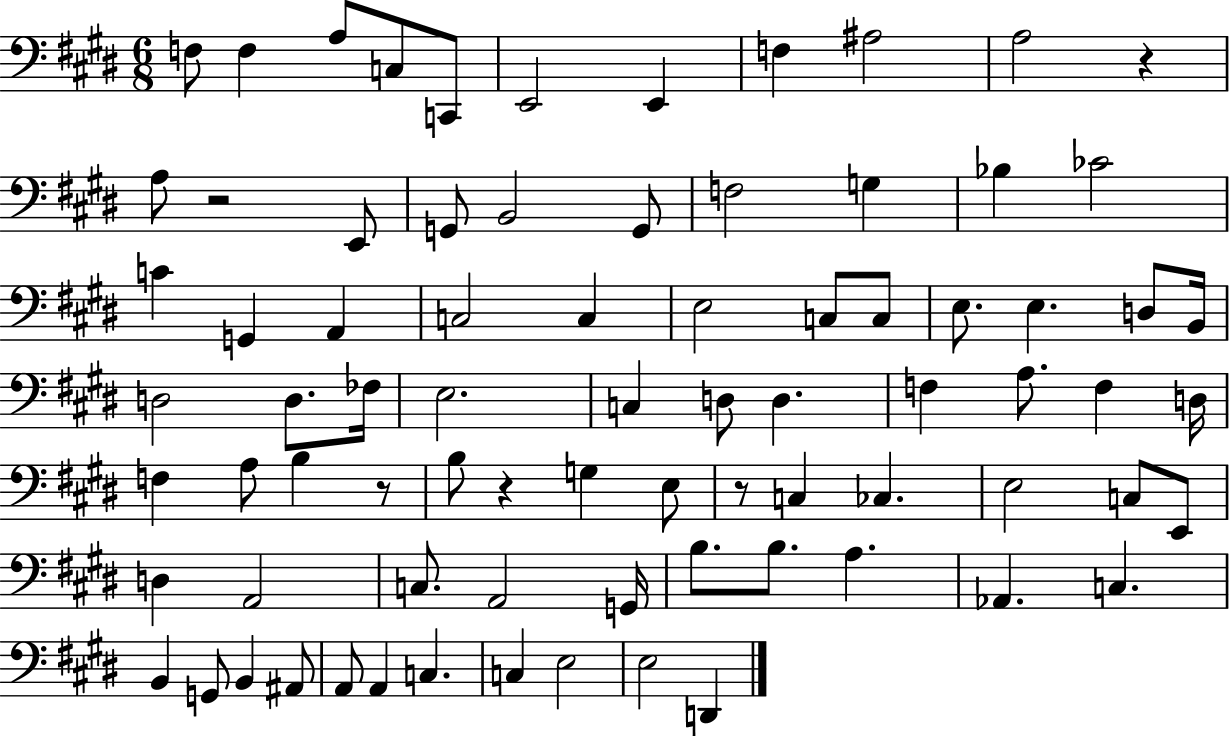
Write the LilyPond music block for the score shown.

{
  \clef bass
  \numericTimeSignature
  \time 6/8
  \key e \major
  f8 f4 a8 c8 c,8 | e,2 e,4 | f4 ais2 | a2 r4 | \break a8 r2 e,8 | g,8 b,2 g,8 | f2 g4 | bes4 ces'2 | \break c'4 g,4 a,4 | c2 c4 | e2 c8 c8 | e8. e4. d8 b,16 | \break d2 d8. fes16 | e2. | c4 d8 d4. | f4 a8. f4 d16 | \break f4 a8 b4 r8 | b8 r4 g4 e8 | r8 c4 ces4. | e2 c8 e,8 | \break d4 a,2 | c8. a,2 g,16 | b8. b8. a4. | aes,4. c4. | \break b,4 g,8 b,4 ais,8 | a,8 a,4 c4. | c4 e2 | e2 d,4 | \break \bar "|."
}